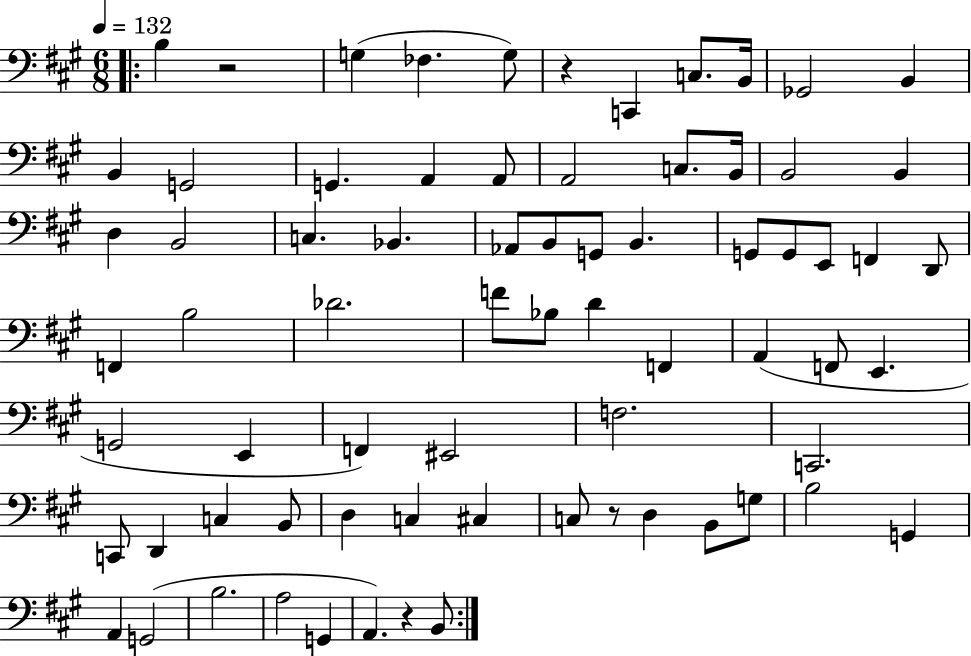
{
  \clef bass
  \numericTimeSignature
  \time 6/8
  \key a \major
  \tempo 4 = 132
  \repeat volta 2 { \bar ".|:" b4 r2 | g4( fes4. g8) | r4 c,4 c8. b,16 | ges,2 b,4 | \break b,4 g,2 | g,4. a,4 a,8 | a,2 c8. b,16 | b,2 b,4 | \break d4 b,2 | c4. bes,4. | aes,8 b,8 g,8 b,4. | g,8 g,8 e,8 f,4 d,8 | \break f,4 b2 | des'2. | f'8 bes8 d'4 f,4 | a,4( f,8 e,4. | \break g,2 e,4 | f,4) eis,2 | f2. | c,2. | \break c,8 d,4 c4 b,8 | d4 c4 cis4 | c8 r8 d4 b,8 g8 | b2 g,4 | \break a,4 g,2( | b2. | a2 g,4 | a,4.) r4 b,8 | \break }
}